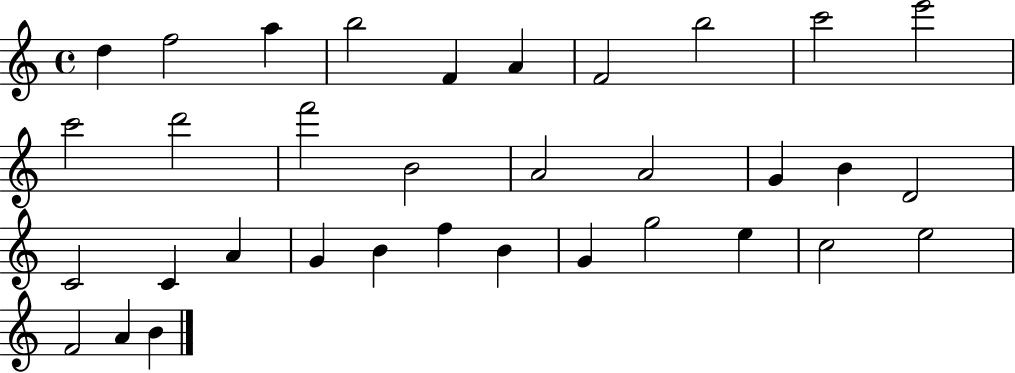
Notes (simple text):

D5/q F5/h A5/q B5/h F4/q A4/q F4/h B5/h C6/h E6/h C6/h D6/h F6/h B4/h A4/h A4/h G4/q B4/q D4/h C4/h C4/q A4/q G4/q B4/q F5/q B4/q G4/q G5/h E5/q C5/h E5/h F4/h A4/q B4/q